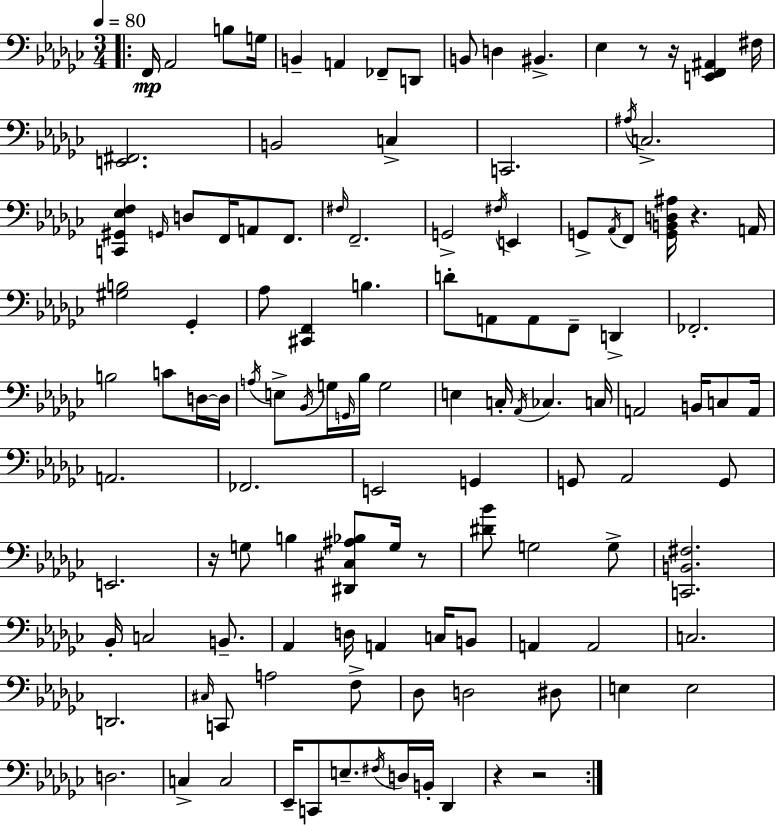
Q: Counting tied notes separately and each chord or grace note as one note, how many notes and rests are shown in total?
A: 121